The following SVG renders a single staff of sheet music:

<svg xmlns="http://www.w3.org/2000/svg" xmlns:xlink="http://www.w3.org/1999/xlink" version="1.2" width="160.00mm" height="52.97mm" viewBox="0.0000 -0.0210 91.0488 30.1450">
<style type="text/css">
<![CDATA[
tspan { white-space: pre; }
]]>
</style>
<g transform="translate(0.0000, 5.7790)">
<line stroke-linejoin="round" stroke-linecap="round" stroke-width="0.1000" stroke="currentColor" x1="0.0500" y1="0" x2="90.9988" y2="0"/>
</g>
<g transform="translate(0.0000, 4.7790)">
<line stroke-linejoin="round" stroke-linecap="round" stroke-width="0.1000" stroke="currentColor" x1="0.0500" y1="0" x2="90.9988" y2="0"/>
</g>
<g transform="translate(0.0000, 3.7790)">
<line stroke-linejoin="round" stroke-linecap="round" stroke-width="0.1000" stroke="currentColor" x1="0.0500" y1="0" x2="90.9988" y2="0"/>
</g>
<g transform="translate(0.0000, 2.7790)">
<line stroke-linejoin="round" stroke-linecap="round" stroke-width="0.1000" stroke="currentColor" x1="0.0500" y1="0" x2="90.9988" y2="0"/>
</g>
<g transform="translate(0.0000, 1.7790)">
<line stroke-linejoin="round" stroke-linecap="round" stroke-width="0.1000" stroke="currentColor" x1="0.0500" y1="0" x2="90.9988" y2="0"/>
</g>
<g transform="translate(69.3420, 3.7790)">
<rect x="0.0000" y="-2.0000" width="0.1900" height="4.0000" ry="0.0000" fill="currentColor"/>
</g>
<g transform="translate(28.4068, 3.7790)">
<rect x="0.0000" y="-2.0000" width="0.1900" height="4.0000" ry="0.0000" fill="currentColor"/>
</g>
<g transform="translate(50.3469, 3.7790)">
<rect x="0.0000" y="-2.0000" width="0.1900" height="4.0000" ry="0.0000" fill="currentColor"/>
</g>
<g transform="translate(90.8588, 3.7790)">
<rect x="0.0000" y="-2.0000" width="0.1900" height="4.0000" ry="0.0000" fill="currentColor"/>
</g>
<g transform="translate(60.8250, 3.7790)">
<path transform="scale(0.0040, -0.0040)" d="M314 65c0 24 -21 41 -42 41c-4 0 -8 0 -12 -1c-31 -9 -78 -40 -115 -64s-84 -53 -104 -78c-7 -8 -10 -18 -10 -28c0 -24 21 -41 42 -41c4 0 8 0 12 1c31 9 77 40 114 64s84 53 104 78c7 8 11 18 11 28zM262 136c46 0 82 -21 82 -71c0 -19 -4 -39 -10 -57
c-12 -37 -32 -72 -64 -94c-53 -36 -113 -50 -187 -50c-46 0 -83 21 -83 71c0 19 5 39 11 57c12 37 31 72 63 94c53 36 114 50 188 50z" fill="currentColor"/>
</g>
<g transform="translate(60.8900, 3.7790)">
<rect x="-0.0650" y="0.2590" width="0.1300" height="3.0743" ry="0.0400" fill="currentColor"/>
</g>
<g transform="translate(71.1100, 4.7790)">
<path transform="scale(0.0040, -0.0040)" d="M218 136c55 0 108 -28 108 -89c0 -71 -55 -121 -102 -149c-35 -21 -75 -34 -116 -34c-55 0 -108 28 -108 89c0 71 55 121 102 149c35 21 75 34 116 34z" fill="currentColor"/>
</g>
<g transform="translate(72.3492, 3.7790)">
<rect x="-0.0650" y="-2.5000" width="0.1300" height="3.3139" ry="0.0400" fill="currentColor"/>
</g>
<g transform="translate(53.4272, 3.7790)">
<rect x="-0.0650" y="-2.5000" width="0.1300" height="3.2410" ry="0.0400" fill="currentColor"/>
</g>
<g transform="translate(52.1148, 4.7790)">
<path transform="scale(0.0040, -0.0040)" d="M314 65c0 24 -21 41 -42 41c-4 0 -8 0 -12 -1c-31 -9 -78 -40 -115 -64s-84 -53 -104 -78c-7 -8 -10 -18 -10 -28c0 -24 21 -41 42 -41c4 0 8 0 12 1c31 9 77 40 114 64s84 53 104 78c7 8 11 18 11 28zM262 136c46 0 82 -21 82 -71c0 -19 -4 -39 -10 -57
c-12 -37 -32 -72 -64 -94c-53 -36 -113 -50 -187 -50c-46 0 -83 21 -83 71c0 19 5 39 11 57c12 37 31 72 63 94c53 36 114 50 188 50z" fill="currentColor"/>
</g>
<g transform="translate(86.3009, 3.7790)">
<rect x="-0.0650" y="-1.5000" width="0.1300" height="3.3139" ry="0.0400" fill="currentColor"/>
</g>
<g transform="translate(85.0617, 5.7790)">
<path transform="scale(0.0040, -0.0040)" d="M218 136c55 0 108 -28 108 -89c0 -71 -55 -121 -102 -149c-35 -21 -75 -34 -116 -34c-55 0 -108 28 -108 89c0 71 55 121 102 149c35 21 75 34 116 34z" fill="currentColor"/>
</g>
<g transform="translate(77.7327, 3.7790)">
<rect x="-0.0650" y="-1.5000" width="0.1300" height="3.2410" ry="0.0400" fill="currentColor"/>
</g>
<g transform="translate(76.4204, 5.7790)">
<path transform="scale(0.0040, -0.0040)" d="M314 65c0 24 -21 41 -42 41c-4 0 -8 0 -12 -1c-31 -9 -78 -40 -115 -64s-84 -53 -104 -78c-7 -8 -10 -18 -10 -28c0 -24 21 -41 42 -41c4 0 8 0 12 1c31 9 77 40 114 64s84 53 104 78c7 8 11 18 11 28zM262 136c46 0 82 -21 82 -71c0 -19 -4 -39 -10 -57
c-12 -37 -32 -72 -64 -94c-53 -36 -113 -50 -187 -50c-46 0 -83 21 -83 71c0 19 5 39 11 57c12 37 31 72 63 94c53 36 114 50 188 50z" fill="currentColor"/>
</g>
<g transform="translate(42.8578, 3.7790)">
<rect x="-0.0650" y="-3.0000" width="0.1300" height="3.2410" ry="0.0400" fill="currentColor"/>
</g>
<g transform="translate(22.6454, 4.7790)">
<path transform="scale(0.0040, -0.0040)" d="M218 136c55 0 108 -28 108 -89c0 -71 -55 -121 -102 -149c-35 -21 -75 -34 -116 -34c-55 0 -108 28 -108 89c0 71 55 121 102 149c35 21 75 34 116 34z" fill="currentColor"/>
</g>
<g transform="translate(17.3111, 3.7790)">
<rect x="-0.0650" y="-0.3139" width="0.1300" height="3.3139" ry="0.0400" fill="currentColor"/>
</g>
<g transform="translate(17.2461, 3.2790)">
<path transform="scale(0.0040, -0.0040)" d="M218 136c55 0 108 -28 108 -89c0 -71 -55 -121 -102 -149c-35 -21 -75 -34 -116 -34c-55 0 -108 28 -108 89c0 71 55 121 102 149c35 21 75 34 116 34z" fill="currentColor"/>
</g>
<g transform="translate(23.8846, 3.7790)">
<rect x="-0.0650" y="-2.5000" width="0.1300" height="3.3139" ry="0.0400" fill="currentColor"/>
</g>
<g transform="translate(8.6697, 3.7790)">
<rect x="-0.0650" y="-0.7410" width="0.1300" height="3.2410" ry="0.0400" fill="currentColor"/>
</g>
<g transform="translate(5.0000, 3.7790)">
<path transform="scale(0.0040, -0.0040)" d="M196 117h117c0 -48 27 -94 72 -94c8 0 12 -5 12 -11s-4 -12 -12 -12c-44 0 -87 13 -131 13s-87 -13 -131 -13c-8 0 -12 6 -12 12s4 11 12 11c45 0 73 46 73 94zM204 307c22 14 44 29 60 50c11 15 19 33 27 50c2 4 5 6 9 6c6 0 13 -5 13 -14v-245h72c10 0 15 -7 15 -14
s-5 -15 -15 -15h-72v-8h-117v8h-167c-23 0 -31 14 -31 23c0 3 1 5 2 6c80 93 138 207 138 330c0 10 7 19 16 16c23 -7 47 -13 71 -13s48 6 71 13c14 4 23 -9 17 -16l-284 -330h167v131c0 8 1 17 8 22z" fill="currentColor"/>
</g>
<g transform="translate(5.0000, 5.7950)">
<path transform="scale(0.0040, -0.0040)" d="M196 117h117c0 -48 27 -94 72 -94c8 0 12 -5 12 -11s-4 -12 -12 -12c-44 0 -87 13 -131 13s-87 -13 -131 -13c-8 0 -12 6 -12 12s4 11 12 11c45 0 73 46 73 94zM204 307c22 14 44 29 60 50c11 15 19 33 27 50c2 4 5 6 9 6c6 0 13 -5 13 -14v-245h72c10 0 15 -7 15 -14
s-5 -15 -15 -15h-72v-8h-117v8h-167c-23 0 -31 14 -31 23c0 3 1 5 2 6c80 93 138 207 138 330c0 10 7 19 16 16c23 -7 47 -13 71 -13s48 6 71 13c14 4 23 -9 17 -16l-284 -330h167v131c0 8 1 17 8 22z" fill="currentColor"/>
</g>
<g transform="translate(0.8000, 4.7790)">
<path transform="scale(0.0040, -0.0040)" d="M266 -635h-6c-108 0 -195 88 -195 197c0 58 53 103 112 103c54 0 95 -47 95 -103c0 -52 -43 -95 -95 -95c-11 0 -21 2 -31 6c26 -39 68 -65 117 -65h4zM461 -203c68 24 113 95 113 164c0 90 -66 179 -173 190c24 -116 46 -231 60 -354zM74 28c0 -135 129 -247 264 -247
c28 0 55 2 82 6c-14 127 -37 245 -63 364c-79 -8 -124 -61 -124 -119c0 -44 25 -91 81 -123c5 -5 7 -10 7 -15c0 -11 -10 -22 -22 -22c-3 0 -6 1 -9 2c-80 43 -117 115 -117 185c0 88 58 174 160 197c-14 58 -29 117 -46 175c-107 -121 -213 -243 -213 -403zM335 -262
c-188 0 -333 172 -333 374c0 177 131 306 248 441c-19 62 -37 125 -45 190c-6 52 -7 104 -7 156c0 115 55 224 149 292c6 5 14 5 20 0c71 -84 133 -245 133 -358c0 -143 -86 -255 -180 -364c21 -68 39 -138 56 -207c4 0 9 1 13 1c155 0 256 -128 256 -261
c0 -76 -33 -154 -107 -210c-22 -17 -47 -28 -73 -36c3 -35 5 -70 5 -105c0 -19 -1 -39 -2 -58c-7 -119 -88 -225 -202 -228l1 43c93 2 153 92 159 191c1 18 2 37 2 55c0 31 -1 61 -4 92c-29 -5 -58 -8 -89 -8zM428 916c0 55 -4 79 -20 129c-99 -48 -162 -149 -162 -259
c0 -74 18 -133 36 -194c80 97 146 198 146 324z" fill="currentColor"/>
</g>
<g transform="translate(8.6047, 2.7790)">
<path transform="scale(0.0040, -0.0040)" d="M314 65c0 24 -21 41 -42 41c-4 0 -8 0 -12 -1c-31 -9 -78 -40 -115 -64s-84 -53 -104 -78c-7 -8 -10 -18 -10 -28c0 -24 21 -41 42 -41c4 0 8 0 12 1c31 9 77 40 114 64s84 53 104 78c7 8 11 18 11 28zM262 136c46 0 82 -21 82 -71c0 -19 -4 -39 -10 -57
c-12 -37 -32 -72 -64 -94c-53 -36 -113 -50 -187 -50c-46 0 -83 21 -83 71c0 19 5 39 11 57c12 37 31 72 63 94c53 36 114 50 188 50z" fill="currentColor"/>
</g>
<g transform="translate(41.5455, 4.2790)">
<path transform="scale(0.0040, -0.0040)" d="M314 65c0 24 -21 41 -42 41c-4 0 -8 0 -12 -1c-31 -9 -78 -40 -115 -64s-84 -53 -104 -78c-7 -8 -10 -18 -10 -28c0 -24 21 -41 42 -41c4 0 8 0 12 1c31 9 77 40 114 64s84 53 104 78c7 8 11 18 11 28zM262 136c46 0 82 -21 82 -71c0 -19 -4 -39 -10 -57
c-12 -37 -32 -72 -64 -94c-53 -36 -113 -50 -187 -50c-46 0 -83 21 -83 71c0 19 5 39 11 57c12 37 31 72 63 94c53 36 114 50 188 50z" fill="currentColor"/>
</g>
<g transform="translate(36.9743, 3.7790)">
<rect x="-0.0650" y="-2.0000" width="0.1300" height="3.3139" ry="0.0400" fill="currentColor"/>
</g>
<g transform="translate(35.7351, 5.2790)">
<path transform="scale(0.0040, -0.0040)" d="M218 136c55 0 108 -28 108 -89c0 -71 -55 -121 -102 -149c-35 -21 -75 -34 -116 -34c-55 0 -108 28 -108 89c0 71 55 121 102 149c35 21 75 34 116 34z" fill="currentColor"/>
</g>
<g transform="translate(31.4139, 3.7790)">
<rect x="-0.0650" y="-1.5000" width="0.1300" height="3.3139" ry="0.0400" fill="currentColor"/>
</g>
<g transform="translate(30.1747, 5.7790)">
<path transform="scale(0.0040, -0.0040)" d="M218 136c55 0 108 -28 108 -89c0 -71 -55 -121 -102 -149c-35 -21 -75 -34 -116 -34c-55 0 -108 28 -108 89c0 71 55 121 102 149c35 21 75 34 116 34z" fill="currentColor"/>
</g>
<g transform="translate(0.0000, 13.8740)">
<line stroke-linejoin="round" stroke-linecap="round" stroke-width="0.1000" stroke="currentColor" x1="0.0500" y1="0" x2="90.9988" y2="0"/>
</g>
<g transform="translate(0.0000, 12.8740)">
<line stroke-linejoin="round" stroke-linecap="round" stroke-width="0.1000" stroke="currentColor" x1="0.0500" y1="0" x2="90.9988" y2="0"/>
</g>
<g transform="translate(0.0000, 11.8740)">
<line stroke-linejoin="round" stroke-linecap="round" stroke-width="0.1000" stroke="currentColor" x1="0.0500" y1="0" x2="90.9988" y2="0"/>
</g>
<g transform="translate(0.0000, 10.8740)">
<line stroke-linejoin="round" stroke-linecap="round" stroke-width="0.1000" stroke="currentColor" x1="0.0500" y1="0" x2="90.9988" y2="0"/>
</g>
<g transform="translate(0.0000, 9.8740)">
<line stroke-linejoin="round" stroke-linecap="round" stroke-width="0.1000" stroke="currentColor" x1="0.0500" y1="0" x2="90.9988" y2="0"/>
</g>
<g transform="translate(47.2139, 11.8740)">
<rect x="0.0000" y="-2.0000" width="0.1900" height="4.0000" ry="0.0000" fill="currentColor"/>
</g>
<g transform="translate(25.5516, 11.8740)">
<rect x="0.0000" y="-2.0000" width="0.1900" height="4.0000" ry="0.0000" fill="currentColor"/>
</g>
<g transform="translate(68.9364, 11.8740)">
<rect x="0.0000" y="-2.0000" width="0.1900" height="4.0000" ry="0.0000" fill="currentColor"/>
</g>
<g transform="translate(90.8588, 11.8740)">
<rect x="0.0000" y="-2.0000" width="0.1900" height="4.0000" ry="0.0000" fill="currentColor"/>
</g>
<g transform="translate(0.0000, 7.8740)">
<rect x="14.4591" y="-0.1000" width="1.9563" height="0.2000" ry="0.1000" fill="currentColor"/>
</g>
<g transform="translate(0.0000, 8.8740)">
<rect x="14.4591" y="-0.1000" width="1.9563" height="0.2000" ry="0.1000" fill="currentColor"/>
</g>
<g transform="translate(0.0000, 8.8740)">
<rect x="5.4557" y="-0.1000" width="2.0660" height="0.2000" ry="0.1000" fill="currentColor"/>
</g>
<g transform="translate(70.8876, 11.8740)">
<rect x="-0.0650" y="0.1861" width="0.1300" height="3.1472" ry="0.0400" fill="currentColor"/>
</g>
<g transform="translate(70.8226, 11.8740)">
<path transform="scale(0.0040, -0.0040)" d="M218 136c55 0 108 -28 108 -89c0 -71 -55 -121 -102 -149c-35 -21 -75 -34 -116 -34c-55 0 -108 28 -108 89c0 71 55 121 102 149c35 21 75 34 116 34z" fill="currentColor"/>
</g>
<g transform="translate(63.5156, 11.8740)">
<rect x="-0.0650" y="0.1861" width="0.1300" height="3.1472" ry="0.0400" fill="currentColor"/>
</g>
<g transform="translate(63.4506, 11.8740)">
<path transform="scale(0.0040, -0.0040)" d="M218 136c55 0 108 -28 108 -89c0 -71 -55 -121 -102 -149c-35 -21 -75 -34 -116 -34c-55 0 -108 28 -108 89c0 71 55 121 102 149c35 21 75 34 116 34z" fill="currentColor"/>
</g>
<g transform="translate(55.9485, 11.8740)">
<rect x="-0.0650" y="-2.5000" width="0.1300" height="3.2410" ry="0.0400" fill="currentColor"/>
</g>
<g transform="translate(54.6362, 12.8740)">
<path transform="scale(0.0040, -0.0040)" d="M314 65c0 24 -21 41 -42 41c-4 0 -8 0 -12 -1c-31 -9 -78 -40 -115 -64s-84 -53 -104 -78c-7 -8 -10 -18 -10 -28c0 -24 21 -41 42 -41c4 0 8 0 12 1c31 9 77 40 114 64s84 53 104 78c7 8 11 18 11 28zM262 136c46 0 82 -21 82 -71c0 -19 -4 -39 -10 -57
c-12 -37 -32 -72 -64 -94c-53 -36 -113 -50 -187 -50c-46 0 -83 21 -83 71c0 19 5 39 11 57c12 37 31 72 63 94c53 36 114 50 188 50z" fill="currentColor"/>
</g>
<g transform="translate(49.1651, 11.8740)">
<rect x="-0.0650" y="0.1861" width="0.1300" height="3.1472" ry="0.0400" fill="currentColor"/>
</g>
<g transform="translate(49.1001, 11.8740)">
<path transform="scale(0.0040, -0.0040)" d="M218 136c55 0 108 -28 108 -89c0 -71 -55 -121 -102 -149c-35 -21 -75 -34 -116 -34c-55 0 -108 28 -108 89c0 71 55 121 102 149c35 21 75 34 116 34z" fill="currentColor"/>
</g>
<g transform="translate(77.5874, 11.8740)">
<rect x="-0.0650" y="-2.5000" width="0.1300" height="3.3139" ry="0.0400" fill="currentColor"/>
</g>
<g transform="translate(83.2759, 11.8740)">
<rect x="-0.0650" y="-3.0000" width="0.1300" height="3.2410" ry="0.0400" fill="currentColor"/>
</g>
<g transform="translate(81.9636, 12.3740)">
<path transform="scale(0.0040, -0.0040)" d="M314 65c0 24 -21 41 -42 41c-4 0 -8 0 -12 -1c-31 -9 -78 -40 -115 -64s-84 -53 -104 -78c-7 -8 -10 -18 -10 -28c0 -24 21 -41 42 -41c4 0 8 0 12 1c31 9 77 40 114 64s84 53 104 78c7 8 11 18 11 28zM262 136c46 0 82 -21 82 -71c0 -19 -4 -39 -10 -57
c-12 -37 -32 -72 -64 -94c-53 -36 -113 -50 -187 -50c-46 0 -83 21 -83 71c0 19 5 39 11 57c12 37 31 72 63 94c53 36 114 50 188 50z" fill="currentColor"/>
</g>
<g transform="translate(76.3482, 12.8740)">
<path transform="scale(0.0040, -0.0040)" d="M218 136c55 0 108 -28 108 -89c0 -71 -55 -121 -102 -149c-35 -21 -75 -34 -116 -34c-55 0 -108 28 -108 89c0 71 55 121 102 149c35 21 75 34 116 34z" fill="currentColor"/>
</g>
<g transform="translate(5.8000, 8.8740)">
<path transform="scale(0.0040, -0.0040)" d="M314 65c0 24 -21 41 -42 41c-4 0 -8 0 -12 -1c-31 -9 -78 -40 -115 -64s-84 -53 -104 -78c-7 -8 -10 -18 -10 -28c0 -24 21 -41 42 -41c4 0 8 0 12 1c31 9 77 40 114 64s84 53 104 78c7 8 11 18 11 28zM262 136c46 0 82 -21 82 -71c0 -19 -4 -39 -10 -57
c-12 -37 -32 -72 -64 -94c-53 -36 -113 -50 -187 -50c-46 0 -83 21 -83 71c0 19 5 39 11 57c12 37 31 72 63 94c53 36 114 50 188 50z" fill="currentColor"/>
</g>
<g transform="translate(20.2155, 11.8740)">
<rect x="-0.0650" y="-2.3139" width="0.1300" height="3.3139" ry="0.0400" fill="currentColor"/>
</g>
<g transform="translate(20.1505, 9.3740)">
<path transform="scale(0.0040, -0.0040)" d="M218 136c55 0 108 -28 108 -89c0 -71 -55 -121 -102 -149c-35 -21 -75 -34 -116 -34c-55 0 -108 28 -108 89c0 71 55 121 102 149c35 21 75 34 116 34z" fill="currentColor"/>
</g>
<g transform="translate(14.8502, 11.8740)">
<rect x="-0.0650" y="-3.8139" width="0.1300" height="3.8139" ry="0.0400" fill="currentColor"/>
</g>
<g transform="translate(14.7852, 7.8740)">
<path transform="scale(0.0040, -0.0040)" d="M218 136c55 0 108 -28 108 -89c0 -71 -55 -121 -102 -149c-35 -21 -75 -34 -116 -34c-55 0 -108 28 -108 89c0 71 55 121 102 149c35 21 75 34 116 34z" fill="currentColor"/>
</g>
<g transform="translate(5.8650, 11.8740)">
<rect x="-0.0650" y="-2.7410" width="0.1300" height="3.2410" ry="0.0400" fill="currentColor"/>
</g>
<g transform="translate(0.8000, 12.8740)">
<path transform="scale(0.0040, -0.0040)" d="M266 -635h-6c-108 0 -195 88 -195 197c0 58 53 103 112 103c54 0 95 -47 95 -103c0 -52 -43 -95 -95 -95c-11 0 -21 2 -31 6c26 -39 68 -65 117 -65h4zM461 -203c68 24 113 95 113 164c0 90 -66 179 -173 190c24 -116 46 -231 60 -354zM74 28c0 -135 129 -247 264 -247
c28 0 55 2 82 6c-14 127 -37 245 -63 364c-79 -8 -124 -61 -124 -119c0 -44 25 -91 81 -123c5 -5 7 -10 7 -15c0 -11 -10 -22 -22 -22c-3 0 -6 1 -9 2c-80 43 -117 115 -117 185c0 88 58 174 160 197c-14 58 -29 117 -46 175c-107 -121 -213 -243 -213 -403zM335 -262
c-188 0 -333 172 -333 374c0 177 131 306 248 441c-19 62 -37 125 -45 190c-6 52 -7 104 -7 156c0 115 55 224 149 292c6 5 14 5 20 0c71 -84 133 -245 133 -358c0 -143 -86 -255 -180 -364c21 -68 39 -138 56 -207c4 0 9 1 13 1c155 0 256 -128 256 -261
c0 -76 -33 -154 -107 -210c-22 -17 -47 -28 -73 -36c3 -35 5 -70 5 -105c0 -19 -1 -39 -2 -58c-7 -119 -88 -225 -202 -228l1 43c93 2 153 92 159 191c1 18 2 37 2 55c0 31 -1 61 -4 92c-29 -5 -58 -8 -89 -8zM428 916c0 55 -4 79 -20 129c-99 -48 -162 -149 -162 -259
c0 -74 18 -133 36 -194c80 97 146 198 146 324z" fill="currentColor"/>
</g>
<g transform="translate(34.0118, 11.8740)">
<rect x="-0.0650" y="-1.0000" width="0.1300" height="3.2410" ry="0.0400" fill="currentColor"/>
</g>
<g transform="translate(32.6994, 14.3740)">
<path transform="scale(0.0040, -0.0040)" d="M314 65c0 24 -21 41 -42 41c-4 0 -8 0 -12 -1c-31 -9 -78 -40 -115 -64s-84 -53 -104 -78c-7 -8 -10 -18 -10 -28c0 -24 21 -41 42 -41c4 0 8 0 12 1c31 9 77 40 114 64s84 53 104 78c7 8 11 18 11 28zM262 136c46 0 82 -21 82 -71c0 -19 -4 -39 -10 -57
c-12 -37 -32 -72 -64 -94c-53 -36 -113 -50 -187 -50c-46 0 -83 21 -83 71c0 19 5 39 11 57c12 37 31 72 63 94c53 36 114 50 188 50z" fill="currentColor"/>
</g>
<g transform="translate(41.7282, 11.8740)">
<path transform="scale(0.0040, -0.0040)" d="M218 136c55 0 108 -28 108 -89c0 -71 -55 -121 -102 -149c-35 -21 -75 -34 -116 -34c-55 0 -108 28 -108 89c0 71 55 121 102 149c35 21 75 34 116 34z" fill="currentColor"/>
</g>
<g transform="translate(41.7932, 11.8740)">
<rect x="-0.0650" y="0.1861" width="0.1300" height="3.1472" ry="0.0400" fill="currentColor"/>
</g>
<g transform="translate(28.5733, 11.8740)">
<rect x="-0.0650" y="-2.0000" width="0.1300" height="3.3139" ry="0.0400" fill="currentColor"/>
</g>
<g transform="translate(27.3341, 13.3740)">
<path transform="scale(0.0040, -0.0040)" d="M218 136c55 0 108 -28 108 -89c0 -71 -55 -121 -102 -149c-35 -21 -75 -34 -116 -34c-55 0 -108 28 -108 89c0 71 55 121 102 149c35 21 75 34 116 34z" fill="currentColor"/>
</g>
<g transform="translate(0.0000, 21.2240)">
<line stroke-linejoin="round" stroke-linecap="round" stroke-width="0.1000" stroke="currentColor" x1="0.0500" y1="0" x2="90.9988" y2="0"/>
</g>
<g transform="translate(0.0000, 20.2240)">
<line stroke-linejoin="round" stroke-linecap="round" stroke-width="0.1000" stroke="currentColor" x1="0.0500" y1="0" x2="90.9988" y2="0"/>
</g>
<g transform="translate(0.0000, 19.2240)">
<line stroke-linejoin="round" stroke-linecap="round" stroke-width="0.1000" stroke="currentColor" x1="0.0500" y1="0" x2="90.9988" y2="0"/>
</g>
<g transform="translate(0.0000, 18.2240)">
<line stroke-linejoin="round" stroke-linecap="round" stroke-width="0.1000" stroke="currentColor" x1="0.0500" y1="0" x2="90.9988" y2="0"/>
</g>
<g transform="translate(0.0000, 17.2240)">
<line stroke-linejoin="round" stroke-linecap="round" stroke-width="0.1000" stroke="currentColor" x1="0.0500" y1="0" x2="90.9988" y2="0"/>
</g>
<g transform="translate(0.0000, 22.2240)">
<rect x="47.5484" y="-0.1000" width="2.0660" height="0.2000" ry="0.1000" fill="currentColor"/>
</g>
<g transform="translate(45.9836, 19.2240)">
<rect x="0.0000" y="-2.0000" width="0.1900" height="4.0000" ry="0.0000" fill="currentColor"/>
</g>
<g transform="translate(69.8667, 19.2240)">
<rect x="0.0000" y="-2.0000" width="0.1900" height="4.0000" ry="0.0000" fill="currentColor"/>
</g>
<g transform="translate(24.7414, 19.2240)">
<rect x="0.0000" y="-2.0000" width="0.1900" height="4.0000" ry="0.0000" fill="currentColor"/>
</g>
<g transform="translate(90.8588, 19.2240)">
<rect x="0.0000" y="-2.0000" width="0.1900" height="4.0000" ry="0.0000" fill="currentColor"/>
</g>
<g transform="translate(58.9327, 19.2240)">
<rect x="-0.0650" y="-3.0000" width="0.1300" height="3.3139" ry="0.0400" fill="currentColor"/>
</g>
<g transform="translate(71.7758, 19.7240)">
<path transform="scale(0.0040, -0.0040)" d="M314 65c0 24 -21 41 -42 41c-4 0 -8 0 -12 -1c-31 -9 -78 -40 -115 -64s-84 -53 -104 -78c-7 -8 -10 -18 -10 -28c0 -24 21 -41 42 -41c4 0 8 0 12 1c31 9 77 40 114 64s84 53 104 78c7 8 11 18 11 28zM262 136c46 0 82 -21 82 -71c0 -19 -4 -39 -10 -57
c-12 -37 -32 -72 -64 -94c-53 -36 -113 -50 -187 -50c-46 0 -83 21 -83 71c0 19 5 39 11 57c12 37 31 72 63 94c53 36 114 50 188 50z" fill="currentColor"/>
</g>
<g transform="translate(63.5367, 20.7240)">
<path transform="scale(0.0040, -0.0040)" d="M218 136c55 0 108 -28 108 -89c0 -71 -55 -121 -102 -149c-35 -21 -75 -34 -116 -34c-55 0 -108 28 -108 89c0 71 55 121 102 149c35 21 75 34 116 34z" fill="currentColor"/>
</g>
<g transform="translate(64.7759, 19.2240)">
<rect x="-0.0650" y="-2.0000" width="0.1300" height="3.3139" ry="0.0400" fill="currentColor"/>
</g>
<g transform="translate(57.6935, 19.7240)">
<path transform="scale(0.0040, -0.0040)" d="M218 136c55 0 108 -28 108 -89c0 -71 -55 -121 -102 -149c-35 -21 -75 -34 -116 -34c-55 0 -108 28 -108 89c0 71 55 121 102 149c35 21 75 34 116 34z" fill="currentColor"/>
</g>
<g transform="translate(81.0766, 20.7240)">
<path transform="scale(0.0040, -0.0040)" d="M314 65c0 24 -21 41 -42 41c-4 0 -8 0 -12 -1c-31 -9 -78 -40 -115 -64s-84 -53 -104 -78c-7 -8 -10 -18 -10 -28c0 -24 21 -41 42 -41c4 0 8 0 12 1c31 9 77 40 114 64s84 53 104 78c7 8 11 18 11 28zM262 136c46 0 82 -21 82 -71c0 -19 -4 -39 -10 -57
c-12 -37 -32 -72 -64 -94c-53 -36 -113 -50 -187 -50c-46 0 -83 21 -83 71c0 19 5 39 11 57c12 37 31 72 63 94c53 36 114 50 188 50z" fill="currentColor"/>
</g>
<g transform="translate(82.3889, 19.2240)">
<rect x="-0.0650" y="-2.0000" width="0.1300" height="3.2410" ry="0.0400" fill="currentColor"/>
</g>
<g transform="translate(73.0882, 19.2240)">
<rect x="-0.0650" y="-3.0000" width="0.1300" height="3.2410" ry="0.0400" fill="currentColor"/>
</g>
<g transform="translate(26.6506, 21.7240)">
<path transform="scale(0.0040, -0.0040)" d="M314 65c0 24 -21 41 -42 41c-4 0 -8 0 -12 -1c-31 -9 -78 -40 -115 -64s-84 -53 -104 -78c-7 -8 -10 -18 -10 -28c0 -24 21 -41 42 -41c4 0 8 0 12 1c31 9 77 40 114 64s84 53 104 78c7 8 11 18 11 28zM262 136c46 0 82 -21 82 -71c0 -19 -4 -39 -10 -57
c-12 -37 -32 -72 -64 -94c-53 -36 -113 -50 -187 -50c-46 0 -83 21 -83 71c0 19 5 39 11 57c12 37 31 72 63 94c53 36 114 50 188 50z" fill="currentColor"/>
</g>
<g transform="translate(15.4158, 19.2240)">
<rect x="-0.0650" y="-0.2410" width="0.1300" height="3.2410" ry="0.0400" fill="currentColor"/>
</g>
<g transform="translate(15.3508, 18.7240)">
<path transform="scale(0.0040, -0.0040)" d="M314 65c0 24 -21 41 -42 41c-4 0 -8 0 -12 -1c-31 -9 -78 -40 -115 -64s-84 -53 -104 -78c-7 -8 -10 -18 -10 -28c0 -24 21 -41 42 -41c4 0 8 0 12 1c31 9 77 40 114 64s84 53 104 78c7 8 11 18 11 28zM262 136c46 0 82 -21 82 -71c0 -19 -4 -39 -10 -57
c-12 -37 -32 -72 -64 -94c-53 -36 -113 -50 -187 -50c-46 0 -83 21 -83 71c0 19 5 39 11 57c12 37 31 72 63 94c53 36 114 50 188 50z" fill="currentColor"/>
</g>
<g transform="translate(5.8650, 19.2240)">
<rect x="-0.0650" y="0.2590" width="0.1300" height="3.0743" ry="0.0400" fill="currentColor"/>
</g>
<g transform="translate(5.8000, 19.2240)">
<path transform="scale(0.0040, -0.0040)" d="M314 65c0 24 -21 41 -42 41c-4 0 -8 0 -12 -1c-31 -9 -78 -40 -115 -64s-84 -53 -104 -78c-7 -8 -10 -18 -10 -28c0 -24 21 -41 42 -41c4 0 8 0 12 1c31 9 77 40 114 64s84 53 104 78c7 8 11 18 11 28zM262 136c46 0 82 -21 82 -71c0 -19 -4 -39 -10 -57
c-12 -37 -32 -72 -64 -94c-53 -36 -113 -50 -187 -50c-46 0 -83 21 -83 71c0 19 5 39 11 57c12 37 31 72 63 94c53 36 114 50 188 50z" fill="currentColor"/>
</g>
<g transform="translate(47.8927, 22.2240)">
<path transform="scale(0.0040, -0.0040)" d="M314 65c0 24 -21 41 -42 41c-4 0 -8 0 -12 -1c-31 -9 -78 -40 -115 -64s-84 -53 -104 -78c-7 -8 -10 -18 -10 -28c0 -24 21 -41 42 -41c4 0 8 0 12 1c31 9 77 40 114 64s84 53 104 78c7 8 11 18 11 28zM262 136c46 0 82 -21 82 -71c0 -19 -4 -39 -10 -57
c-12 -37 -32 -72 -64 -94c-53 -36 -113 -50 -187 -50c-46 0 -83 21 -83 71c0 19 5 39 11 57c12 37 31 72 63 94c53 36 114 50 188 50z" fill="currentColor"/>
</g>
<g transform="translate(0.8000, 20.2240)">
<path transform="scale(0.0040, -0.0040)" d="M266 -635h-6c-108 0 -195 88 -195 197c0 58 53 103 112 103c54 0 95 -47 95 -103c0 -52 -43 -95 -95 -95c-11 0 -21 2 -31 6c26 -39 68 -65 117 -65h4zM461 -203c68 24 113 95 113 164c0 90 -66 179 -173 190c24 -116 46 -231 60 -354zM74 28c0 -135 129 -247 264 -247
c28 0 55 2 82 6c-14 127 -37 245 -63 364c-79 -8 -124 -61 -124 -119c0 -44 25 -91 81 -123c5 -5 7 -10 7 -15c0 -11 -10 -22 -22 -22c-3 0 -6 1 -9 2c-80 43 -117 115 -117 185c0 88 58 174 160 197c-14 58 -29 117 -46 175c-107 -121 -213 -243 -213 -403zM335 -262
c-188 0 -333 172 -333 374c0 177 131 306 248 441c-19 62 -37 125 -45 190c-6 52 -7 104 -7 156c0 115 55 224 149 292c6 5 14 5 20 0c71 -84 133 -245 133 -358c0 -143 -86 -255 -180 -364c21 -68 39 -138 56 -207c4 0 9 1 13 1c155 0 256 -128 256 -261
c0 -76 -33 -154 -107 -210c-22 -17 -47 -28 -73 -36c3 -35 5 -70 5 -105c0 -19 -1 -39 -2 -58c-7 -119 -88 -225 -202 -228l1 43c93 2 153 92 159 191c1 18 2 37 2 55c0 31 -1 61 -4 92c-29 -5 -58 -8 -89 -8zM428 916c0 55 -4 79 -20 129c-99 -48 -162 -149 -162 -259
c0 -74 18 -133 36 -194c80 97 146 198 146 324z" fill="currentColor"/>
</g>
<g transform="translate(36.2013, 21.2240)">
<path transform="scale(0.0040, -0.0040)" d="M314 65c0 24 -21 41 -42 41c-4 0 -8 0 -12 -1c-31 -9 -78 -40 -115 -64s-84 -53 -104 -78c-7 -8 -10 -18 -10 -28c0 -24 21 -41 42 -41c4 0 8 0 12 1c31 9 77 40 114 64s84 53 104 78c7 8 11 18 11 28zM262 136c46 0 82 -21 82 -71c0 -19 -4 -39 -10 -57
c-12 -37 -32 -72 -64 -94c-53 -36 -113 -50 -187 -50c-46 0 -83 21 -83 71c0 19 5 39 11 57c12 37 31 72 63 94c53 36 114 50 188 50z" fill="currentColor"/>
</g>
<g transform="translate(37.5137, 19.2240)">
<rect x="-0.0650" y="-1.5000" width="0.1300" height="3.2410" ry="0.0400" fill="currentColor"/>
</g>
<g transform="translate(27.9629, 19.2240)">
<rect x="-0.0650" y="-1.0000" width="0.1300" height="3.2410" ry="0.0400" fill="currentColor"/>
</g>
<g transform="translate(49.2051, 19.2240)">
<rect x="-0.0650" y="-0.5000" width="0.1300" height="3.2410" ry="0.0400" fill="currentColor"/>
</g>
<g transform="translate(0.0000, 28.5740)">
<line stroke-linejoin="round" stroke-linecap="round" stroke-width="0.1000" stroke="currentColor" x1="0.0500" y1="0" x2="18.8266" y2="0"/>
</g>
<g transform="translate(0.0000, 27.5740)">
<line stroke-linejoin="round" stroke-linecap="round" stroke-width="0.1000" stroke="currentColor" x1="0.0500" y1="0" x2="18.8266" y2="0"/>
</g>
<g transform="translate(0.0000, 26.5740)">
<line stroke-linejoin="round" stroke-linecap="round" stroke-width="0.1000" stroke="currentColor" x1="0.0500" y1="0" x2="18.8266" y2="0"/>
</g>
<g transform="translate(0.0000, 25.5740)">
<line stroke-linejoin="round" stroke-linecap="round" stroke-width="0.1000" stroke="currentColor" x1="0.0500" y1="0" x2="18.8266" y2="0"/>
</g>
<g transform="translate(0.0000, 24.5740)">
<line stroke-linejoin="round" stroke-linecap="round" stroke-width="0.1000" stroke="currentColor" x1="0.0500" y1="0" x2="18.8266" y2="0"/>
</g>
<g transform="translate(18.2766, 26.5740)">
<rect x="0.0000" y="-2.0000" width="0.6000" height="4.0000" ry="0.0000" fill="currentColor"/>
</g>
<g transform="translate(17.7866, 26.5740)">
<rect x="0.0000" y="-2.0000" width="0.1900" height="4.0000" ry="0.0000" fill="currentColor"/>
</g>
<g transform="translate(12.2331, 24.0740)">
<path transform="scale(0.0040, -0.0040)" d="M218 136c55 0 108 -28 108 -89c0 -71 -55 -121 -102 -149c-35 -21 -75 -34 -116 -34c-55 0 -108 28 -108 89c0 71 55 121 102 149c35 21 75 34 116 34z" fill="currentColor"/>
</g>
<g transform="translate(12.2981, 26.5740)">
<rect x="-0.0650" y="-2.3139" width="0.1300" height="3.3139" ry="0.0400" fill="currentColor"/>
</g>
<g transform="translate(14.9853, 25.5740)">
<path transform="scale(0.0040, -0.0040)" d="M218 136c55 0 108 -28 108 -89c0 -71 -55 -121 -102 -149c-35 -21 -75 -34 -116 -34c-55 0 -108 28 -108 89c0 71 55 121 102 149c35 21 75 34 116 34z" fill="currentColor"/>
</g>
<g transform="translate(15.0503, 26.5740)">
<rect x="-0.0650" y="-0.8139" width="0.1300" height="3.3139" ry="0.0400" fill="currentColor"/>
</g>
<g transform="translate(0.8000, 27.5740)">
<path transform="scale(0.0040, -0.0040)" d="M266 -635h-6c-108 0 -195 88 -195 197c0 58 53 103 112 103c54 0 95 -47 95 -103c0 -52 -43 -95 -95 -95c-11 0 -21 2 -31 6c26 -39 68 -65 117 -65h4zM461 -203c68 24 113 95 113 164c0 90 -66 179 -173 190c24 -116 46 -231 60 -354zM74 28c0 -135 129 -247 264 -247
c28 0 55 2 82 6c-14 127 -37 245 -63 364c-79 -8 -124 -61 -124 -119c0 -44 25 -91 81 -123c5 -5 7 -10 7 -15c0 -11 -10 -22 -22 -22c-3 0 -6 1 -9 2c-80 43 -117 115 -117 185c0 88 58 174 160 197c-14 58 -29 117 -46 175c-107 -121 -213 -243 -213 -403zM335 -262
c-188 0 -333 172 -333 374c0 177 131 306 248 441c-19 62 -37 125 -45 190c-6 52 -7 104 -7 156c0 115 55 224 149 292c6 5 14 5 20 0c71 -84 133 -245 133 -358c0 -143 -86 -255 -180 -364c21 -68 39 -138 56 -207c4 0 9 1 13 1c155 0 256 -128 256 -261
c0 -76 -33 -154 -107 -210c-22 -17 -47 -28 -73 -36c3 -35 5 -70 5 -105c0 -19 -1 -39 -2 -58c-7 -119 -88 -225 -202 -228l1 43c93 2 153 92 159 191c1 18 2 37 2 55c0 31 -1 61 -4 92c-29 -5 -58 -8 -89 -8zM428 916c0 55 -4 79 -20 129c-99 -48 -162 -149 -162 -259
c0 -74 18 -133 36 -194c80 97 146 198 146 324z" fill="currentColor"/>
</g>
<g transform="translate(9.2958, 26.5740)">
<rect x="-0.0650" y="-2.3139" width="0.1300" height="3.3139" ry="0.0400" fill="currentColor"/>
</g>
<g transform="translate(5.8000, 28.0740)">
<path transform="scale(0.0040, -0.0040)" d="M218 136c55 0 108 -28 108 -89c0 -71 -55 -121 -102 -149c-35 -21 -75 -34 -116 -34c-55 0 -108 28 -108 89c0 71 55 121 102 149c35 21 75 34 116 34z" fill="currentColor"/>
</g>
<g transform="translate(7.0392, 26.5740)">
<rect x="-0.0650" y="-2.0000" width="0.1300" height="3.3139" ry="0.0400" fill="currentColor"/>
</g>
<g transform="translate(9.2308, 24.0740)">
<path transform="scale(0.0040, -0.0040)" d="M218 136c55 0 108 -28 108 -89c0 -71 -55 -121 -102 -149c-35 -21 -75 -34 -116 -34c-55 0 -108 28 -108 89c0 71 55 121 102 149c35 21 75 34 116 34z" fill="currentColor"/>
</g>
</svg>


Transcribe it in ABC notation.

X:1
T:
M:4/4
L:1/8
K:C
d4 c2 G2 | E2 F2 A4 | G4 B4 | G2 E4 E2 |
a4 c'2 g2 | F2 D4 B2 | B2 G4 B2 | B2 G2 A4 |
B4 c4 | D4 E4 | C4 A2 F2 | A4 F4 |
F2 g2 g2 d2 |]